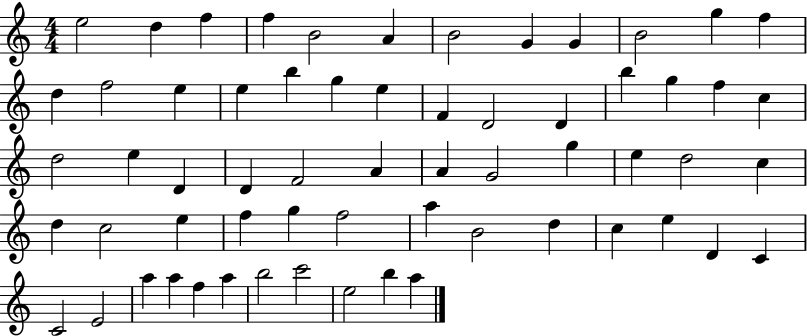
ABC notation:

X:1
T:
M:4/4
L:1/8
K:C
e4 d2 f2 | f2 B4 A2 | B4 G2 G2 | B4 g2 f2 |
d2 f4 e2 | e2 b2 g2 e2 | F2 D4 D2 | b2 g2 f2 c2 |
d4 e2 D2 | D2 F4 A2 | A2 G4 g2 | e2 d4 c2 |
d2 c4 e2 | f2 g2 f4 | a2 B4 d2 | c2 e2 D2 C2 |
C4 E4 | a2 a2 f2 a2 | b4 c'4 | e4 b2 a2 |]